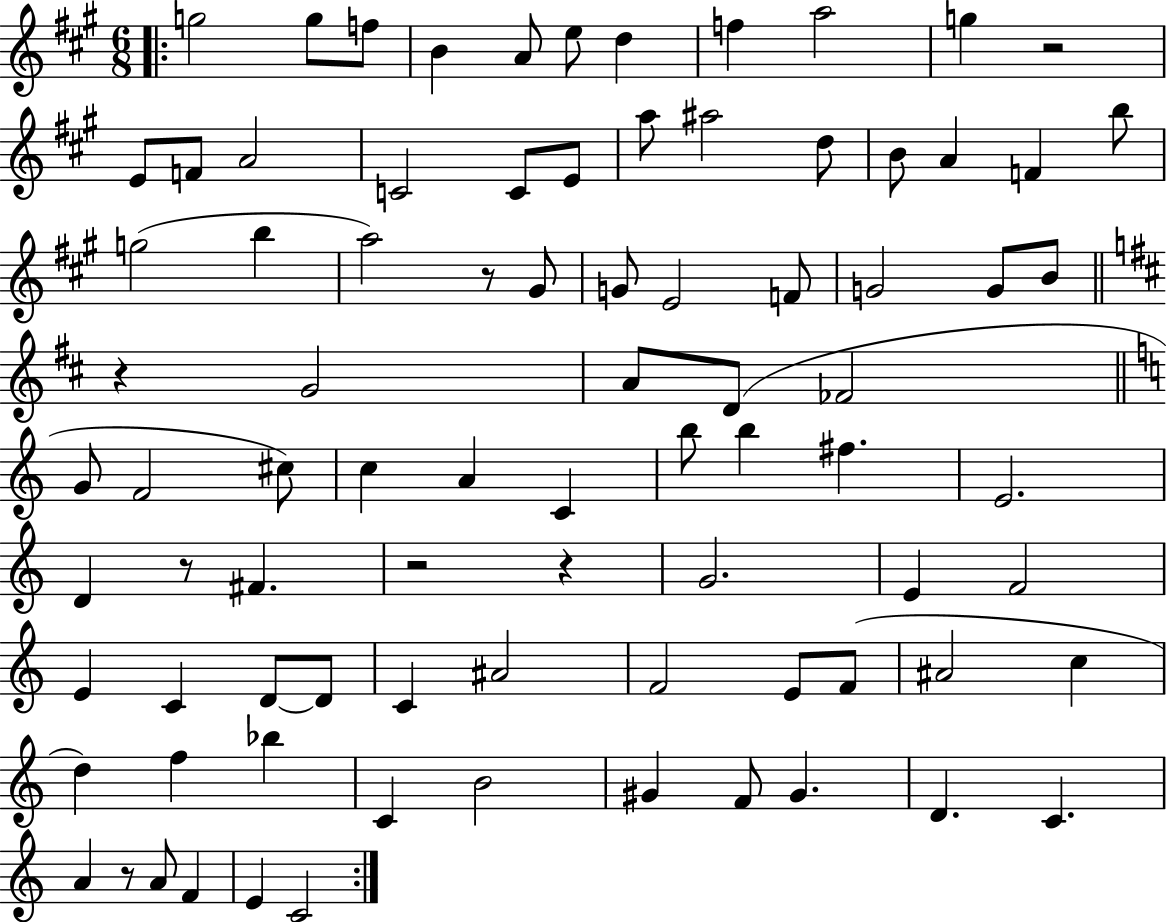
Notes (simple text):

G5/h G5/e F5/e B4/q A4/e E5/e D5/q F5/q A5/h G5/q R/h E4/e F4/e A4/h C4/h C4/e E4/e A5/e A#5/h D5/e B4/e A4/q F4/q B5/e G5/h B5/q A5/h R/e G#4/e G4/e E4/h F4/e G4/h G4/e B4/e R/q G4/h A4/e D4/e Fb4/h G4/e F4/h C#5/e C5/q A4/q C4/q B5/e B5/q F#5/q. E4/h. D4/q R/e F#4/q. R/h R/q G4/h. E4/q F4/h E4/q C4/q D4/e D4/e C4/q A#4/h F4/h E4/e F4/e A#4/h C5/q D5/q F5/q Bb5/q C4/q B4/h G#4/q F4/e G#4/q. D4/q. C4/q. A4/q R/e A4/e F4/q E4/q C4/h